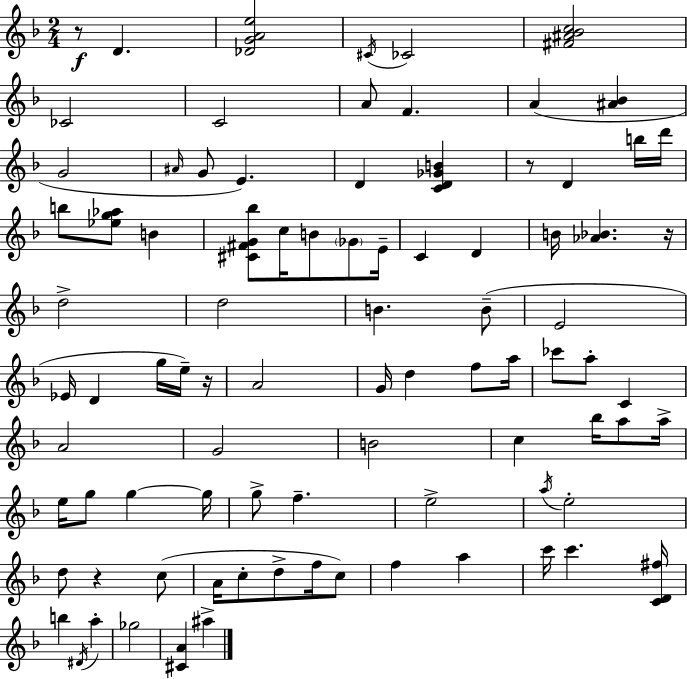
R/e D4/q. [Db4,G4,A4,E5]/h {C#4/s} Cb4/h [F#4,A#4,Bb4,C5]/h Cb4/h C4/h A4/e F4/q. A4/q [A#4,Bb4]/q G4/h {A#4/s} G4/e E4/q. D4/q [C4,D4,Gb4,B4]/q R/e D4/q B5/s D6/s B5/e [Eb5,G5,Ab5]/e B4/q [C#4,F#4,G4,Bb5]/e C5/s B4/e Gb4/e E4/s C4/q D4/q B4/s [Ab4,Bb4]/q. R/s D5/h D5/h B4/q. B4/e E4/h Eb4/s D4/q G5/s E5/s R/s A4/h G4/s D5/q F5/e A5/s Cb6/e A5/e C4/q A4/h G4/h B4/h C5/q Bb5/s A5/e A5/s E5/s G5/e G5/q G5/s G5/e F5/q. E5/h {A5/s} E5/h D5/e R/q C5/e A4/s C5/e D5/e F5/s C5/e F5/q A5/q C6/s C6/q. [C4,D4,F#5]/s B5/q {D#4/s} A5/q Gb5/h [C#4,A4]/q A#5/q